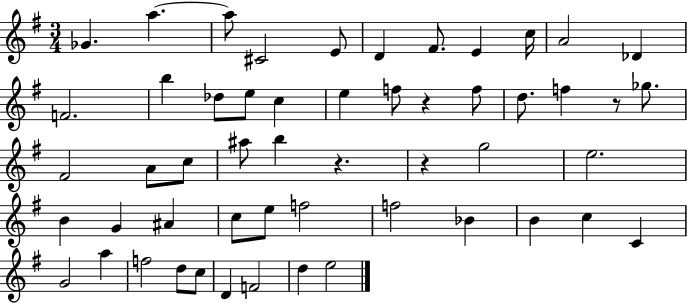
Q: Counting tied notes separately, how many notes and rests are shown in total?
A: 53